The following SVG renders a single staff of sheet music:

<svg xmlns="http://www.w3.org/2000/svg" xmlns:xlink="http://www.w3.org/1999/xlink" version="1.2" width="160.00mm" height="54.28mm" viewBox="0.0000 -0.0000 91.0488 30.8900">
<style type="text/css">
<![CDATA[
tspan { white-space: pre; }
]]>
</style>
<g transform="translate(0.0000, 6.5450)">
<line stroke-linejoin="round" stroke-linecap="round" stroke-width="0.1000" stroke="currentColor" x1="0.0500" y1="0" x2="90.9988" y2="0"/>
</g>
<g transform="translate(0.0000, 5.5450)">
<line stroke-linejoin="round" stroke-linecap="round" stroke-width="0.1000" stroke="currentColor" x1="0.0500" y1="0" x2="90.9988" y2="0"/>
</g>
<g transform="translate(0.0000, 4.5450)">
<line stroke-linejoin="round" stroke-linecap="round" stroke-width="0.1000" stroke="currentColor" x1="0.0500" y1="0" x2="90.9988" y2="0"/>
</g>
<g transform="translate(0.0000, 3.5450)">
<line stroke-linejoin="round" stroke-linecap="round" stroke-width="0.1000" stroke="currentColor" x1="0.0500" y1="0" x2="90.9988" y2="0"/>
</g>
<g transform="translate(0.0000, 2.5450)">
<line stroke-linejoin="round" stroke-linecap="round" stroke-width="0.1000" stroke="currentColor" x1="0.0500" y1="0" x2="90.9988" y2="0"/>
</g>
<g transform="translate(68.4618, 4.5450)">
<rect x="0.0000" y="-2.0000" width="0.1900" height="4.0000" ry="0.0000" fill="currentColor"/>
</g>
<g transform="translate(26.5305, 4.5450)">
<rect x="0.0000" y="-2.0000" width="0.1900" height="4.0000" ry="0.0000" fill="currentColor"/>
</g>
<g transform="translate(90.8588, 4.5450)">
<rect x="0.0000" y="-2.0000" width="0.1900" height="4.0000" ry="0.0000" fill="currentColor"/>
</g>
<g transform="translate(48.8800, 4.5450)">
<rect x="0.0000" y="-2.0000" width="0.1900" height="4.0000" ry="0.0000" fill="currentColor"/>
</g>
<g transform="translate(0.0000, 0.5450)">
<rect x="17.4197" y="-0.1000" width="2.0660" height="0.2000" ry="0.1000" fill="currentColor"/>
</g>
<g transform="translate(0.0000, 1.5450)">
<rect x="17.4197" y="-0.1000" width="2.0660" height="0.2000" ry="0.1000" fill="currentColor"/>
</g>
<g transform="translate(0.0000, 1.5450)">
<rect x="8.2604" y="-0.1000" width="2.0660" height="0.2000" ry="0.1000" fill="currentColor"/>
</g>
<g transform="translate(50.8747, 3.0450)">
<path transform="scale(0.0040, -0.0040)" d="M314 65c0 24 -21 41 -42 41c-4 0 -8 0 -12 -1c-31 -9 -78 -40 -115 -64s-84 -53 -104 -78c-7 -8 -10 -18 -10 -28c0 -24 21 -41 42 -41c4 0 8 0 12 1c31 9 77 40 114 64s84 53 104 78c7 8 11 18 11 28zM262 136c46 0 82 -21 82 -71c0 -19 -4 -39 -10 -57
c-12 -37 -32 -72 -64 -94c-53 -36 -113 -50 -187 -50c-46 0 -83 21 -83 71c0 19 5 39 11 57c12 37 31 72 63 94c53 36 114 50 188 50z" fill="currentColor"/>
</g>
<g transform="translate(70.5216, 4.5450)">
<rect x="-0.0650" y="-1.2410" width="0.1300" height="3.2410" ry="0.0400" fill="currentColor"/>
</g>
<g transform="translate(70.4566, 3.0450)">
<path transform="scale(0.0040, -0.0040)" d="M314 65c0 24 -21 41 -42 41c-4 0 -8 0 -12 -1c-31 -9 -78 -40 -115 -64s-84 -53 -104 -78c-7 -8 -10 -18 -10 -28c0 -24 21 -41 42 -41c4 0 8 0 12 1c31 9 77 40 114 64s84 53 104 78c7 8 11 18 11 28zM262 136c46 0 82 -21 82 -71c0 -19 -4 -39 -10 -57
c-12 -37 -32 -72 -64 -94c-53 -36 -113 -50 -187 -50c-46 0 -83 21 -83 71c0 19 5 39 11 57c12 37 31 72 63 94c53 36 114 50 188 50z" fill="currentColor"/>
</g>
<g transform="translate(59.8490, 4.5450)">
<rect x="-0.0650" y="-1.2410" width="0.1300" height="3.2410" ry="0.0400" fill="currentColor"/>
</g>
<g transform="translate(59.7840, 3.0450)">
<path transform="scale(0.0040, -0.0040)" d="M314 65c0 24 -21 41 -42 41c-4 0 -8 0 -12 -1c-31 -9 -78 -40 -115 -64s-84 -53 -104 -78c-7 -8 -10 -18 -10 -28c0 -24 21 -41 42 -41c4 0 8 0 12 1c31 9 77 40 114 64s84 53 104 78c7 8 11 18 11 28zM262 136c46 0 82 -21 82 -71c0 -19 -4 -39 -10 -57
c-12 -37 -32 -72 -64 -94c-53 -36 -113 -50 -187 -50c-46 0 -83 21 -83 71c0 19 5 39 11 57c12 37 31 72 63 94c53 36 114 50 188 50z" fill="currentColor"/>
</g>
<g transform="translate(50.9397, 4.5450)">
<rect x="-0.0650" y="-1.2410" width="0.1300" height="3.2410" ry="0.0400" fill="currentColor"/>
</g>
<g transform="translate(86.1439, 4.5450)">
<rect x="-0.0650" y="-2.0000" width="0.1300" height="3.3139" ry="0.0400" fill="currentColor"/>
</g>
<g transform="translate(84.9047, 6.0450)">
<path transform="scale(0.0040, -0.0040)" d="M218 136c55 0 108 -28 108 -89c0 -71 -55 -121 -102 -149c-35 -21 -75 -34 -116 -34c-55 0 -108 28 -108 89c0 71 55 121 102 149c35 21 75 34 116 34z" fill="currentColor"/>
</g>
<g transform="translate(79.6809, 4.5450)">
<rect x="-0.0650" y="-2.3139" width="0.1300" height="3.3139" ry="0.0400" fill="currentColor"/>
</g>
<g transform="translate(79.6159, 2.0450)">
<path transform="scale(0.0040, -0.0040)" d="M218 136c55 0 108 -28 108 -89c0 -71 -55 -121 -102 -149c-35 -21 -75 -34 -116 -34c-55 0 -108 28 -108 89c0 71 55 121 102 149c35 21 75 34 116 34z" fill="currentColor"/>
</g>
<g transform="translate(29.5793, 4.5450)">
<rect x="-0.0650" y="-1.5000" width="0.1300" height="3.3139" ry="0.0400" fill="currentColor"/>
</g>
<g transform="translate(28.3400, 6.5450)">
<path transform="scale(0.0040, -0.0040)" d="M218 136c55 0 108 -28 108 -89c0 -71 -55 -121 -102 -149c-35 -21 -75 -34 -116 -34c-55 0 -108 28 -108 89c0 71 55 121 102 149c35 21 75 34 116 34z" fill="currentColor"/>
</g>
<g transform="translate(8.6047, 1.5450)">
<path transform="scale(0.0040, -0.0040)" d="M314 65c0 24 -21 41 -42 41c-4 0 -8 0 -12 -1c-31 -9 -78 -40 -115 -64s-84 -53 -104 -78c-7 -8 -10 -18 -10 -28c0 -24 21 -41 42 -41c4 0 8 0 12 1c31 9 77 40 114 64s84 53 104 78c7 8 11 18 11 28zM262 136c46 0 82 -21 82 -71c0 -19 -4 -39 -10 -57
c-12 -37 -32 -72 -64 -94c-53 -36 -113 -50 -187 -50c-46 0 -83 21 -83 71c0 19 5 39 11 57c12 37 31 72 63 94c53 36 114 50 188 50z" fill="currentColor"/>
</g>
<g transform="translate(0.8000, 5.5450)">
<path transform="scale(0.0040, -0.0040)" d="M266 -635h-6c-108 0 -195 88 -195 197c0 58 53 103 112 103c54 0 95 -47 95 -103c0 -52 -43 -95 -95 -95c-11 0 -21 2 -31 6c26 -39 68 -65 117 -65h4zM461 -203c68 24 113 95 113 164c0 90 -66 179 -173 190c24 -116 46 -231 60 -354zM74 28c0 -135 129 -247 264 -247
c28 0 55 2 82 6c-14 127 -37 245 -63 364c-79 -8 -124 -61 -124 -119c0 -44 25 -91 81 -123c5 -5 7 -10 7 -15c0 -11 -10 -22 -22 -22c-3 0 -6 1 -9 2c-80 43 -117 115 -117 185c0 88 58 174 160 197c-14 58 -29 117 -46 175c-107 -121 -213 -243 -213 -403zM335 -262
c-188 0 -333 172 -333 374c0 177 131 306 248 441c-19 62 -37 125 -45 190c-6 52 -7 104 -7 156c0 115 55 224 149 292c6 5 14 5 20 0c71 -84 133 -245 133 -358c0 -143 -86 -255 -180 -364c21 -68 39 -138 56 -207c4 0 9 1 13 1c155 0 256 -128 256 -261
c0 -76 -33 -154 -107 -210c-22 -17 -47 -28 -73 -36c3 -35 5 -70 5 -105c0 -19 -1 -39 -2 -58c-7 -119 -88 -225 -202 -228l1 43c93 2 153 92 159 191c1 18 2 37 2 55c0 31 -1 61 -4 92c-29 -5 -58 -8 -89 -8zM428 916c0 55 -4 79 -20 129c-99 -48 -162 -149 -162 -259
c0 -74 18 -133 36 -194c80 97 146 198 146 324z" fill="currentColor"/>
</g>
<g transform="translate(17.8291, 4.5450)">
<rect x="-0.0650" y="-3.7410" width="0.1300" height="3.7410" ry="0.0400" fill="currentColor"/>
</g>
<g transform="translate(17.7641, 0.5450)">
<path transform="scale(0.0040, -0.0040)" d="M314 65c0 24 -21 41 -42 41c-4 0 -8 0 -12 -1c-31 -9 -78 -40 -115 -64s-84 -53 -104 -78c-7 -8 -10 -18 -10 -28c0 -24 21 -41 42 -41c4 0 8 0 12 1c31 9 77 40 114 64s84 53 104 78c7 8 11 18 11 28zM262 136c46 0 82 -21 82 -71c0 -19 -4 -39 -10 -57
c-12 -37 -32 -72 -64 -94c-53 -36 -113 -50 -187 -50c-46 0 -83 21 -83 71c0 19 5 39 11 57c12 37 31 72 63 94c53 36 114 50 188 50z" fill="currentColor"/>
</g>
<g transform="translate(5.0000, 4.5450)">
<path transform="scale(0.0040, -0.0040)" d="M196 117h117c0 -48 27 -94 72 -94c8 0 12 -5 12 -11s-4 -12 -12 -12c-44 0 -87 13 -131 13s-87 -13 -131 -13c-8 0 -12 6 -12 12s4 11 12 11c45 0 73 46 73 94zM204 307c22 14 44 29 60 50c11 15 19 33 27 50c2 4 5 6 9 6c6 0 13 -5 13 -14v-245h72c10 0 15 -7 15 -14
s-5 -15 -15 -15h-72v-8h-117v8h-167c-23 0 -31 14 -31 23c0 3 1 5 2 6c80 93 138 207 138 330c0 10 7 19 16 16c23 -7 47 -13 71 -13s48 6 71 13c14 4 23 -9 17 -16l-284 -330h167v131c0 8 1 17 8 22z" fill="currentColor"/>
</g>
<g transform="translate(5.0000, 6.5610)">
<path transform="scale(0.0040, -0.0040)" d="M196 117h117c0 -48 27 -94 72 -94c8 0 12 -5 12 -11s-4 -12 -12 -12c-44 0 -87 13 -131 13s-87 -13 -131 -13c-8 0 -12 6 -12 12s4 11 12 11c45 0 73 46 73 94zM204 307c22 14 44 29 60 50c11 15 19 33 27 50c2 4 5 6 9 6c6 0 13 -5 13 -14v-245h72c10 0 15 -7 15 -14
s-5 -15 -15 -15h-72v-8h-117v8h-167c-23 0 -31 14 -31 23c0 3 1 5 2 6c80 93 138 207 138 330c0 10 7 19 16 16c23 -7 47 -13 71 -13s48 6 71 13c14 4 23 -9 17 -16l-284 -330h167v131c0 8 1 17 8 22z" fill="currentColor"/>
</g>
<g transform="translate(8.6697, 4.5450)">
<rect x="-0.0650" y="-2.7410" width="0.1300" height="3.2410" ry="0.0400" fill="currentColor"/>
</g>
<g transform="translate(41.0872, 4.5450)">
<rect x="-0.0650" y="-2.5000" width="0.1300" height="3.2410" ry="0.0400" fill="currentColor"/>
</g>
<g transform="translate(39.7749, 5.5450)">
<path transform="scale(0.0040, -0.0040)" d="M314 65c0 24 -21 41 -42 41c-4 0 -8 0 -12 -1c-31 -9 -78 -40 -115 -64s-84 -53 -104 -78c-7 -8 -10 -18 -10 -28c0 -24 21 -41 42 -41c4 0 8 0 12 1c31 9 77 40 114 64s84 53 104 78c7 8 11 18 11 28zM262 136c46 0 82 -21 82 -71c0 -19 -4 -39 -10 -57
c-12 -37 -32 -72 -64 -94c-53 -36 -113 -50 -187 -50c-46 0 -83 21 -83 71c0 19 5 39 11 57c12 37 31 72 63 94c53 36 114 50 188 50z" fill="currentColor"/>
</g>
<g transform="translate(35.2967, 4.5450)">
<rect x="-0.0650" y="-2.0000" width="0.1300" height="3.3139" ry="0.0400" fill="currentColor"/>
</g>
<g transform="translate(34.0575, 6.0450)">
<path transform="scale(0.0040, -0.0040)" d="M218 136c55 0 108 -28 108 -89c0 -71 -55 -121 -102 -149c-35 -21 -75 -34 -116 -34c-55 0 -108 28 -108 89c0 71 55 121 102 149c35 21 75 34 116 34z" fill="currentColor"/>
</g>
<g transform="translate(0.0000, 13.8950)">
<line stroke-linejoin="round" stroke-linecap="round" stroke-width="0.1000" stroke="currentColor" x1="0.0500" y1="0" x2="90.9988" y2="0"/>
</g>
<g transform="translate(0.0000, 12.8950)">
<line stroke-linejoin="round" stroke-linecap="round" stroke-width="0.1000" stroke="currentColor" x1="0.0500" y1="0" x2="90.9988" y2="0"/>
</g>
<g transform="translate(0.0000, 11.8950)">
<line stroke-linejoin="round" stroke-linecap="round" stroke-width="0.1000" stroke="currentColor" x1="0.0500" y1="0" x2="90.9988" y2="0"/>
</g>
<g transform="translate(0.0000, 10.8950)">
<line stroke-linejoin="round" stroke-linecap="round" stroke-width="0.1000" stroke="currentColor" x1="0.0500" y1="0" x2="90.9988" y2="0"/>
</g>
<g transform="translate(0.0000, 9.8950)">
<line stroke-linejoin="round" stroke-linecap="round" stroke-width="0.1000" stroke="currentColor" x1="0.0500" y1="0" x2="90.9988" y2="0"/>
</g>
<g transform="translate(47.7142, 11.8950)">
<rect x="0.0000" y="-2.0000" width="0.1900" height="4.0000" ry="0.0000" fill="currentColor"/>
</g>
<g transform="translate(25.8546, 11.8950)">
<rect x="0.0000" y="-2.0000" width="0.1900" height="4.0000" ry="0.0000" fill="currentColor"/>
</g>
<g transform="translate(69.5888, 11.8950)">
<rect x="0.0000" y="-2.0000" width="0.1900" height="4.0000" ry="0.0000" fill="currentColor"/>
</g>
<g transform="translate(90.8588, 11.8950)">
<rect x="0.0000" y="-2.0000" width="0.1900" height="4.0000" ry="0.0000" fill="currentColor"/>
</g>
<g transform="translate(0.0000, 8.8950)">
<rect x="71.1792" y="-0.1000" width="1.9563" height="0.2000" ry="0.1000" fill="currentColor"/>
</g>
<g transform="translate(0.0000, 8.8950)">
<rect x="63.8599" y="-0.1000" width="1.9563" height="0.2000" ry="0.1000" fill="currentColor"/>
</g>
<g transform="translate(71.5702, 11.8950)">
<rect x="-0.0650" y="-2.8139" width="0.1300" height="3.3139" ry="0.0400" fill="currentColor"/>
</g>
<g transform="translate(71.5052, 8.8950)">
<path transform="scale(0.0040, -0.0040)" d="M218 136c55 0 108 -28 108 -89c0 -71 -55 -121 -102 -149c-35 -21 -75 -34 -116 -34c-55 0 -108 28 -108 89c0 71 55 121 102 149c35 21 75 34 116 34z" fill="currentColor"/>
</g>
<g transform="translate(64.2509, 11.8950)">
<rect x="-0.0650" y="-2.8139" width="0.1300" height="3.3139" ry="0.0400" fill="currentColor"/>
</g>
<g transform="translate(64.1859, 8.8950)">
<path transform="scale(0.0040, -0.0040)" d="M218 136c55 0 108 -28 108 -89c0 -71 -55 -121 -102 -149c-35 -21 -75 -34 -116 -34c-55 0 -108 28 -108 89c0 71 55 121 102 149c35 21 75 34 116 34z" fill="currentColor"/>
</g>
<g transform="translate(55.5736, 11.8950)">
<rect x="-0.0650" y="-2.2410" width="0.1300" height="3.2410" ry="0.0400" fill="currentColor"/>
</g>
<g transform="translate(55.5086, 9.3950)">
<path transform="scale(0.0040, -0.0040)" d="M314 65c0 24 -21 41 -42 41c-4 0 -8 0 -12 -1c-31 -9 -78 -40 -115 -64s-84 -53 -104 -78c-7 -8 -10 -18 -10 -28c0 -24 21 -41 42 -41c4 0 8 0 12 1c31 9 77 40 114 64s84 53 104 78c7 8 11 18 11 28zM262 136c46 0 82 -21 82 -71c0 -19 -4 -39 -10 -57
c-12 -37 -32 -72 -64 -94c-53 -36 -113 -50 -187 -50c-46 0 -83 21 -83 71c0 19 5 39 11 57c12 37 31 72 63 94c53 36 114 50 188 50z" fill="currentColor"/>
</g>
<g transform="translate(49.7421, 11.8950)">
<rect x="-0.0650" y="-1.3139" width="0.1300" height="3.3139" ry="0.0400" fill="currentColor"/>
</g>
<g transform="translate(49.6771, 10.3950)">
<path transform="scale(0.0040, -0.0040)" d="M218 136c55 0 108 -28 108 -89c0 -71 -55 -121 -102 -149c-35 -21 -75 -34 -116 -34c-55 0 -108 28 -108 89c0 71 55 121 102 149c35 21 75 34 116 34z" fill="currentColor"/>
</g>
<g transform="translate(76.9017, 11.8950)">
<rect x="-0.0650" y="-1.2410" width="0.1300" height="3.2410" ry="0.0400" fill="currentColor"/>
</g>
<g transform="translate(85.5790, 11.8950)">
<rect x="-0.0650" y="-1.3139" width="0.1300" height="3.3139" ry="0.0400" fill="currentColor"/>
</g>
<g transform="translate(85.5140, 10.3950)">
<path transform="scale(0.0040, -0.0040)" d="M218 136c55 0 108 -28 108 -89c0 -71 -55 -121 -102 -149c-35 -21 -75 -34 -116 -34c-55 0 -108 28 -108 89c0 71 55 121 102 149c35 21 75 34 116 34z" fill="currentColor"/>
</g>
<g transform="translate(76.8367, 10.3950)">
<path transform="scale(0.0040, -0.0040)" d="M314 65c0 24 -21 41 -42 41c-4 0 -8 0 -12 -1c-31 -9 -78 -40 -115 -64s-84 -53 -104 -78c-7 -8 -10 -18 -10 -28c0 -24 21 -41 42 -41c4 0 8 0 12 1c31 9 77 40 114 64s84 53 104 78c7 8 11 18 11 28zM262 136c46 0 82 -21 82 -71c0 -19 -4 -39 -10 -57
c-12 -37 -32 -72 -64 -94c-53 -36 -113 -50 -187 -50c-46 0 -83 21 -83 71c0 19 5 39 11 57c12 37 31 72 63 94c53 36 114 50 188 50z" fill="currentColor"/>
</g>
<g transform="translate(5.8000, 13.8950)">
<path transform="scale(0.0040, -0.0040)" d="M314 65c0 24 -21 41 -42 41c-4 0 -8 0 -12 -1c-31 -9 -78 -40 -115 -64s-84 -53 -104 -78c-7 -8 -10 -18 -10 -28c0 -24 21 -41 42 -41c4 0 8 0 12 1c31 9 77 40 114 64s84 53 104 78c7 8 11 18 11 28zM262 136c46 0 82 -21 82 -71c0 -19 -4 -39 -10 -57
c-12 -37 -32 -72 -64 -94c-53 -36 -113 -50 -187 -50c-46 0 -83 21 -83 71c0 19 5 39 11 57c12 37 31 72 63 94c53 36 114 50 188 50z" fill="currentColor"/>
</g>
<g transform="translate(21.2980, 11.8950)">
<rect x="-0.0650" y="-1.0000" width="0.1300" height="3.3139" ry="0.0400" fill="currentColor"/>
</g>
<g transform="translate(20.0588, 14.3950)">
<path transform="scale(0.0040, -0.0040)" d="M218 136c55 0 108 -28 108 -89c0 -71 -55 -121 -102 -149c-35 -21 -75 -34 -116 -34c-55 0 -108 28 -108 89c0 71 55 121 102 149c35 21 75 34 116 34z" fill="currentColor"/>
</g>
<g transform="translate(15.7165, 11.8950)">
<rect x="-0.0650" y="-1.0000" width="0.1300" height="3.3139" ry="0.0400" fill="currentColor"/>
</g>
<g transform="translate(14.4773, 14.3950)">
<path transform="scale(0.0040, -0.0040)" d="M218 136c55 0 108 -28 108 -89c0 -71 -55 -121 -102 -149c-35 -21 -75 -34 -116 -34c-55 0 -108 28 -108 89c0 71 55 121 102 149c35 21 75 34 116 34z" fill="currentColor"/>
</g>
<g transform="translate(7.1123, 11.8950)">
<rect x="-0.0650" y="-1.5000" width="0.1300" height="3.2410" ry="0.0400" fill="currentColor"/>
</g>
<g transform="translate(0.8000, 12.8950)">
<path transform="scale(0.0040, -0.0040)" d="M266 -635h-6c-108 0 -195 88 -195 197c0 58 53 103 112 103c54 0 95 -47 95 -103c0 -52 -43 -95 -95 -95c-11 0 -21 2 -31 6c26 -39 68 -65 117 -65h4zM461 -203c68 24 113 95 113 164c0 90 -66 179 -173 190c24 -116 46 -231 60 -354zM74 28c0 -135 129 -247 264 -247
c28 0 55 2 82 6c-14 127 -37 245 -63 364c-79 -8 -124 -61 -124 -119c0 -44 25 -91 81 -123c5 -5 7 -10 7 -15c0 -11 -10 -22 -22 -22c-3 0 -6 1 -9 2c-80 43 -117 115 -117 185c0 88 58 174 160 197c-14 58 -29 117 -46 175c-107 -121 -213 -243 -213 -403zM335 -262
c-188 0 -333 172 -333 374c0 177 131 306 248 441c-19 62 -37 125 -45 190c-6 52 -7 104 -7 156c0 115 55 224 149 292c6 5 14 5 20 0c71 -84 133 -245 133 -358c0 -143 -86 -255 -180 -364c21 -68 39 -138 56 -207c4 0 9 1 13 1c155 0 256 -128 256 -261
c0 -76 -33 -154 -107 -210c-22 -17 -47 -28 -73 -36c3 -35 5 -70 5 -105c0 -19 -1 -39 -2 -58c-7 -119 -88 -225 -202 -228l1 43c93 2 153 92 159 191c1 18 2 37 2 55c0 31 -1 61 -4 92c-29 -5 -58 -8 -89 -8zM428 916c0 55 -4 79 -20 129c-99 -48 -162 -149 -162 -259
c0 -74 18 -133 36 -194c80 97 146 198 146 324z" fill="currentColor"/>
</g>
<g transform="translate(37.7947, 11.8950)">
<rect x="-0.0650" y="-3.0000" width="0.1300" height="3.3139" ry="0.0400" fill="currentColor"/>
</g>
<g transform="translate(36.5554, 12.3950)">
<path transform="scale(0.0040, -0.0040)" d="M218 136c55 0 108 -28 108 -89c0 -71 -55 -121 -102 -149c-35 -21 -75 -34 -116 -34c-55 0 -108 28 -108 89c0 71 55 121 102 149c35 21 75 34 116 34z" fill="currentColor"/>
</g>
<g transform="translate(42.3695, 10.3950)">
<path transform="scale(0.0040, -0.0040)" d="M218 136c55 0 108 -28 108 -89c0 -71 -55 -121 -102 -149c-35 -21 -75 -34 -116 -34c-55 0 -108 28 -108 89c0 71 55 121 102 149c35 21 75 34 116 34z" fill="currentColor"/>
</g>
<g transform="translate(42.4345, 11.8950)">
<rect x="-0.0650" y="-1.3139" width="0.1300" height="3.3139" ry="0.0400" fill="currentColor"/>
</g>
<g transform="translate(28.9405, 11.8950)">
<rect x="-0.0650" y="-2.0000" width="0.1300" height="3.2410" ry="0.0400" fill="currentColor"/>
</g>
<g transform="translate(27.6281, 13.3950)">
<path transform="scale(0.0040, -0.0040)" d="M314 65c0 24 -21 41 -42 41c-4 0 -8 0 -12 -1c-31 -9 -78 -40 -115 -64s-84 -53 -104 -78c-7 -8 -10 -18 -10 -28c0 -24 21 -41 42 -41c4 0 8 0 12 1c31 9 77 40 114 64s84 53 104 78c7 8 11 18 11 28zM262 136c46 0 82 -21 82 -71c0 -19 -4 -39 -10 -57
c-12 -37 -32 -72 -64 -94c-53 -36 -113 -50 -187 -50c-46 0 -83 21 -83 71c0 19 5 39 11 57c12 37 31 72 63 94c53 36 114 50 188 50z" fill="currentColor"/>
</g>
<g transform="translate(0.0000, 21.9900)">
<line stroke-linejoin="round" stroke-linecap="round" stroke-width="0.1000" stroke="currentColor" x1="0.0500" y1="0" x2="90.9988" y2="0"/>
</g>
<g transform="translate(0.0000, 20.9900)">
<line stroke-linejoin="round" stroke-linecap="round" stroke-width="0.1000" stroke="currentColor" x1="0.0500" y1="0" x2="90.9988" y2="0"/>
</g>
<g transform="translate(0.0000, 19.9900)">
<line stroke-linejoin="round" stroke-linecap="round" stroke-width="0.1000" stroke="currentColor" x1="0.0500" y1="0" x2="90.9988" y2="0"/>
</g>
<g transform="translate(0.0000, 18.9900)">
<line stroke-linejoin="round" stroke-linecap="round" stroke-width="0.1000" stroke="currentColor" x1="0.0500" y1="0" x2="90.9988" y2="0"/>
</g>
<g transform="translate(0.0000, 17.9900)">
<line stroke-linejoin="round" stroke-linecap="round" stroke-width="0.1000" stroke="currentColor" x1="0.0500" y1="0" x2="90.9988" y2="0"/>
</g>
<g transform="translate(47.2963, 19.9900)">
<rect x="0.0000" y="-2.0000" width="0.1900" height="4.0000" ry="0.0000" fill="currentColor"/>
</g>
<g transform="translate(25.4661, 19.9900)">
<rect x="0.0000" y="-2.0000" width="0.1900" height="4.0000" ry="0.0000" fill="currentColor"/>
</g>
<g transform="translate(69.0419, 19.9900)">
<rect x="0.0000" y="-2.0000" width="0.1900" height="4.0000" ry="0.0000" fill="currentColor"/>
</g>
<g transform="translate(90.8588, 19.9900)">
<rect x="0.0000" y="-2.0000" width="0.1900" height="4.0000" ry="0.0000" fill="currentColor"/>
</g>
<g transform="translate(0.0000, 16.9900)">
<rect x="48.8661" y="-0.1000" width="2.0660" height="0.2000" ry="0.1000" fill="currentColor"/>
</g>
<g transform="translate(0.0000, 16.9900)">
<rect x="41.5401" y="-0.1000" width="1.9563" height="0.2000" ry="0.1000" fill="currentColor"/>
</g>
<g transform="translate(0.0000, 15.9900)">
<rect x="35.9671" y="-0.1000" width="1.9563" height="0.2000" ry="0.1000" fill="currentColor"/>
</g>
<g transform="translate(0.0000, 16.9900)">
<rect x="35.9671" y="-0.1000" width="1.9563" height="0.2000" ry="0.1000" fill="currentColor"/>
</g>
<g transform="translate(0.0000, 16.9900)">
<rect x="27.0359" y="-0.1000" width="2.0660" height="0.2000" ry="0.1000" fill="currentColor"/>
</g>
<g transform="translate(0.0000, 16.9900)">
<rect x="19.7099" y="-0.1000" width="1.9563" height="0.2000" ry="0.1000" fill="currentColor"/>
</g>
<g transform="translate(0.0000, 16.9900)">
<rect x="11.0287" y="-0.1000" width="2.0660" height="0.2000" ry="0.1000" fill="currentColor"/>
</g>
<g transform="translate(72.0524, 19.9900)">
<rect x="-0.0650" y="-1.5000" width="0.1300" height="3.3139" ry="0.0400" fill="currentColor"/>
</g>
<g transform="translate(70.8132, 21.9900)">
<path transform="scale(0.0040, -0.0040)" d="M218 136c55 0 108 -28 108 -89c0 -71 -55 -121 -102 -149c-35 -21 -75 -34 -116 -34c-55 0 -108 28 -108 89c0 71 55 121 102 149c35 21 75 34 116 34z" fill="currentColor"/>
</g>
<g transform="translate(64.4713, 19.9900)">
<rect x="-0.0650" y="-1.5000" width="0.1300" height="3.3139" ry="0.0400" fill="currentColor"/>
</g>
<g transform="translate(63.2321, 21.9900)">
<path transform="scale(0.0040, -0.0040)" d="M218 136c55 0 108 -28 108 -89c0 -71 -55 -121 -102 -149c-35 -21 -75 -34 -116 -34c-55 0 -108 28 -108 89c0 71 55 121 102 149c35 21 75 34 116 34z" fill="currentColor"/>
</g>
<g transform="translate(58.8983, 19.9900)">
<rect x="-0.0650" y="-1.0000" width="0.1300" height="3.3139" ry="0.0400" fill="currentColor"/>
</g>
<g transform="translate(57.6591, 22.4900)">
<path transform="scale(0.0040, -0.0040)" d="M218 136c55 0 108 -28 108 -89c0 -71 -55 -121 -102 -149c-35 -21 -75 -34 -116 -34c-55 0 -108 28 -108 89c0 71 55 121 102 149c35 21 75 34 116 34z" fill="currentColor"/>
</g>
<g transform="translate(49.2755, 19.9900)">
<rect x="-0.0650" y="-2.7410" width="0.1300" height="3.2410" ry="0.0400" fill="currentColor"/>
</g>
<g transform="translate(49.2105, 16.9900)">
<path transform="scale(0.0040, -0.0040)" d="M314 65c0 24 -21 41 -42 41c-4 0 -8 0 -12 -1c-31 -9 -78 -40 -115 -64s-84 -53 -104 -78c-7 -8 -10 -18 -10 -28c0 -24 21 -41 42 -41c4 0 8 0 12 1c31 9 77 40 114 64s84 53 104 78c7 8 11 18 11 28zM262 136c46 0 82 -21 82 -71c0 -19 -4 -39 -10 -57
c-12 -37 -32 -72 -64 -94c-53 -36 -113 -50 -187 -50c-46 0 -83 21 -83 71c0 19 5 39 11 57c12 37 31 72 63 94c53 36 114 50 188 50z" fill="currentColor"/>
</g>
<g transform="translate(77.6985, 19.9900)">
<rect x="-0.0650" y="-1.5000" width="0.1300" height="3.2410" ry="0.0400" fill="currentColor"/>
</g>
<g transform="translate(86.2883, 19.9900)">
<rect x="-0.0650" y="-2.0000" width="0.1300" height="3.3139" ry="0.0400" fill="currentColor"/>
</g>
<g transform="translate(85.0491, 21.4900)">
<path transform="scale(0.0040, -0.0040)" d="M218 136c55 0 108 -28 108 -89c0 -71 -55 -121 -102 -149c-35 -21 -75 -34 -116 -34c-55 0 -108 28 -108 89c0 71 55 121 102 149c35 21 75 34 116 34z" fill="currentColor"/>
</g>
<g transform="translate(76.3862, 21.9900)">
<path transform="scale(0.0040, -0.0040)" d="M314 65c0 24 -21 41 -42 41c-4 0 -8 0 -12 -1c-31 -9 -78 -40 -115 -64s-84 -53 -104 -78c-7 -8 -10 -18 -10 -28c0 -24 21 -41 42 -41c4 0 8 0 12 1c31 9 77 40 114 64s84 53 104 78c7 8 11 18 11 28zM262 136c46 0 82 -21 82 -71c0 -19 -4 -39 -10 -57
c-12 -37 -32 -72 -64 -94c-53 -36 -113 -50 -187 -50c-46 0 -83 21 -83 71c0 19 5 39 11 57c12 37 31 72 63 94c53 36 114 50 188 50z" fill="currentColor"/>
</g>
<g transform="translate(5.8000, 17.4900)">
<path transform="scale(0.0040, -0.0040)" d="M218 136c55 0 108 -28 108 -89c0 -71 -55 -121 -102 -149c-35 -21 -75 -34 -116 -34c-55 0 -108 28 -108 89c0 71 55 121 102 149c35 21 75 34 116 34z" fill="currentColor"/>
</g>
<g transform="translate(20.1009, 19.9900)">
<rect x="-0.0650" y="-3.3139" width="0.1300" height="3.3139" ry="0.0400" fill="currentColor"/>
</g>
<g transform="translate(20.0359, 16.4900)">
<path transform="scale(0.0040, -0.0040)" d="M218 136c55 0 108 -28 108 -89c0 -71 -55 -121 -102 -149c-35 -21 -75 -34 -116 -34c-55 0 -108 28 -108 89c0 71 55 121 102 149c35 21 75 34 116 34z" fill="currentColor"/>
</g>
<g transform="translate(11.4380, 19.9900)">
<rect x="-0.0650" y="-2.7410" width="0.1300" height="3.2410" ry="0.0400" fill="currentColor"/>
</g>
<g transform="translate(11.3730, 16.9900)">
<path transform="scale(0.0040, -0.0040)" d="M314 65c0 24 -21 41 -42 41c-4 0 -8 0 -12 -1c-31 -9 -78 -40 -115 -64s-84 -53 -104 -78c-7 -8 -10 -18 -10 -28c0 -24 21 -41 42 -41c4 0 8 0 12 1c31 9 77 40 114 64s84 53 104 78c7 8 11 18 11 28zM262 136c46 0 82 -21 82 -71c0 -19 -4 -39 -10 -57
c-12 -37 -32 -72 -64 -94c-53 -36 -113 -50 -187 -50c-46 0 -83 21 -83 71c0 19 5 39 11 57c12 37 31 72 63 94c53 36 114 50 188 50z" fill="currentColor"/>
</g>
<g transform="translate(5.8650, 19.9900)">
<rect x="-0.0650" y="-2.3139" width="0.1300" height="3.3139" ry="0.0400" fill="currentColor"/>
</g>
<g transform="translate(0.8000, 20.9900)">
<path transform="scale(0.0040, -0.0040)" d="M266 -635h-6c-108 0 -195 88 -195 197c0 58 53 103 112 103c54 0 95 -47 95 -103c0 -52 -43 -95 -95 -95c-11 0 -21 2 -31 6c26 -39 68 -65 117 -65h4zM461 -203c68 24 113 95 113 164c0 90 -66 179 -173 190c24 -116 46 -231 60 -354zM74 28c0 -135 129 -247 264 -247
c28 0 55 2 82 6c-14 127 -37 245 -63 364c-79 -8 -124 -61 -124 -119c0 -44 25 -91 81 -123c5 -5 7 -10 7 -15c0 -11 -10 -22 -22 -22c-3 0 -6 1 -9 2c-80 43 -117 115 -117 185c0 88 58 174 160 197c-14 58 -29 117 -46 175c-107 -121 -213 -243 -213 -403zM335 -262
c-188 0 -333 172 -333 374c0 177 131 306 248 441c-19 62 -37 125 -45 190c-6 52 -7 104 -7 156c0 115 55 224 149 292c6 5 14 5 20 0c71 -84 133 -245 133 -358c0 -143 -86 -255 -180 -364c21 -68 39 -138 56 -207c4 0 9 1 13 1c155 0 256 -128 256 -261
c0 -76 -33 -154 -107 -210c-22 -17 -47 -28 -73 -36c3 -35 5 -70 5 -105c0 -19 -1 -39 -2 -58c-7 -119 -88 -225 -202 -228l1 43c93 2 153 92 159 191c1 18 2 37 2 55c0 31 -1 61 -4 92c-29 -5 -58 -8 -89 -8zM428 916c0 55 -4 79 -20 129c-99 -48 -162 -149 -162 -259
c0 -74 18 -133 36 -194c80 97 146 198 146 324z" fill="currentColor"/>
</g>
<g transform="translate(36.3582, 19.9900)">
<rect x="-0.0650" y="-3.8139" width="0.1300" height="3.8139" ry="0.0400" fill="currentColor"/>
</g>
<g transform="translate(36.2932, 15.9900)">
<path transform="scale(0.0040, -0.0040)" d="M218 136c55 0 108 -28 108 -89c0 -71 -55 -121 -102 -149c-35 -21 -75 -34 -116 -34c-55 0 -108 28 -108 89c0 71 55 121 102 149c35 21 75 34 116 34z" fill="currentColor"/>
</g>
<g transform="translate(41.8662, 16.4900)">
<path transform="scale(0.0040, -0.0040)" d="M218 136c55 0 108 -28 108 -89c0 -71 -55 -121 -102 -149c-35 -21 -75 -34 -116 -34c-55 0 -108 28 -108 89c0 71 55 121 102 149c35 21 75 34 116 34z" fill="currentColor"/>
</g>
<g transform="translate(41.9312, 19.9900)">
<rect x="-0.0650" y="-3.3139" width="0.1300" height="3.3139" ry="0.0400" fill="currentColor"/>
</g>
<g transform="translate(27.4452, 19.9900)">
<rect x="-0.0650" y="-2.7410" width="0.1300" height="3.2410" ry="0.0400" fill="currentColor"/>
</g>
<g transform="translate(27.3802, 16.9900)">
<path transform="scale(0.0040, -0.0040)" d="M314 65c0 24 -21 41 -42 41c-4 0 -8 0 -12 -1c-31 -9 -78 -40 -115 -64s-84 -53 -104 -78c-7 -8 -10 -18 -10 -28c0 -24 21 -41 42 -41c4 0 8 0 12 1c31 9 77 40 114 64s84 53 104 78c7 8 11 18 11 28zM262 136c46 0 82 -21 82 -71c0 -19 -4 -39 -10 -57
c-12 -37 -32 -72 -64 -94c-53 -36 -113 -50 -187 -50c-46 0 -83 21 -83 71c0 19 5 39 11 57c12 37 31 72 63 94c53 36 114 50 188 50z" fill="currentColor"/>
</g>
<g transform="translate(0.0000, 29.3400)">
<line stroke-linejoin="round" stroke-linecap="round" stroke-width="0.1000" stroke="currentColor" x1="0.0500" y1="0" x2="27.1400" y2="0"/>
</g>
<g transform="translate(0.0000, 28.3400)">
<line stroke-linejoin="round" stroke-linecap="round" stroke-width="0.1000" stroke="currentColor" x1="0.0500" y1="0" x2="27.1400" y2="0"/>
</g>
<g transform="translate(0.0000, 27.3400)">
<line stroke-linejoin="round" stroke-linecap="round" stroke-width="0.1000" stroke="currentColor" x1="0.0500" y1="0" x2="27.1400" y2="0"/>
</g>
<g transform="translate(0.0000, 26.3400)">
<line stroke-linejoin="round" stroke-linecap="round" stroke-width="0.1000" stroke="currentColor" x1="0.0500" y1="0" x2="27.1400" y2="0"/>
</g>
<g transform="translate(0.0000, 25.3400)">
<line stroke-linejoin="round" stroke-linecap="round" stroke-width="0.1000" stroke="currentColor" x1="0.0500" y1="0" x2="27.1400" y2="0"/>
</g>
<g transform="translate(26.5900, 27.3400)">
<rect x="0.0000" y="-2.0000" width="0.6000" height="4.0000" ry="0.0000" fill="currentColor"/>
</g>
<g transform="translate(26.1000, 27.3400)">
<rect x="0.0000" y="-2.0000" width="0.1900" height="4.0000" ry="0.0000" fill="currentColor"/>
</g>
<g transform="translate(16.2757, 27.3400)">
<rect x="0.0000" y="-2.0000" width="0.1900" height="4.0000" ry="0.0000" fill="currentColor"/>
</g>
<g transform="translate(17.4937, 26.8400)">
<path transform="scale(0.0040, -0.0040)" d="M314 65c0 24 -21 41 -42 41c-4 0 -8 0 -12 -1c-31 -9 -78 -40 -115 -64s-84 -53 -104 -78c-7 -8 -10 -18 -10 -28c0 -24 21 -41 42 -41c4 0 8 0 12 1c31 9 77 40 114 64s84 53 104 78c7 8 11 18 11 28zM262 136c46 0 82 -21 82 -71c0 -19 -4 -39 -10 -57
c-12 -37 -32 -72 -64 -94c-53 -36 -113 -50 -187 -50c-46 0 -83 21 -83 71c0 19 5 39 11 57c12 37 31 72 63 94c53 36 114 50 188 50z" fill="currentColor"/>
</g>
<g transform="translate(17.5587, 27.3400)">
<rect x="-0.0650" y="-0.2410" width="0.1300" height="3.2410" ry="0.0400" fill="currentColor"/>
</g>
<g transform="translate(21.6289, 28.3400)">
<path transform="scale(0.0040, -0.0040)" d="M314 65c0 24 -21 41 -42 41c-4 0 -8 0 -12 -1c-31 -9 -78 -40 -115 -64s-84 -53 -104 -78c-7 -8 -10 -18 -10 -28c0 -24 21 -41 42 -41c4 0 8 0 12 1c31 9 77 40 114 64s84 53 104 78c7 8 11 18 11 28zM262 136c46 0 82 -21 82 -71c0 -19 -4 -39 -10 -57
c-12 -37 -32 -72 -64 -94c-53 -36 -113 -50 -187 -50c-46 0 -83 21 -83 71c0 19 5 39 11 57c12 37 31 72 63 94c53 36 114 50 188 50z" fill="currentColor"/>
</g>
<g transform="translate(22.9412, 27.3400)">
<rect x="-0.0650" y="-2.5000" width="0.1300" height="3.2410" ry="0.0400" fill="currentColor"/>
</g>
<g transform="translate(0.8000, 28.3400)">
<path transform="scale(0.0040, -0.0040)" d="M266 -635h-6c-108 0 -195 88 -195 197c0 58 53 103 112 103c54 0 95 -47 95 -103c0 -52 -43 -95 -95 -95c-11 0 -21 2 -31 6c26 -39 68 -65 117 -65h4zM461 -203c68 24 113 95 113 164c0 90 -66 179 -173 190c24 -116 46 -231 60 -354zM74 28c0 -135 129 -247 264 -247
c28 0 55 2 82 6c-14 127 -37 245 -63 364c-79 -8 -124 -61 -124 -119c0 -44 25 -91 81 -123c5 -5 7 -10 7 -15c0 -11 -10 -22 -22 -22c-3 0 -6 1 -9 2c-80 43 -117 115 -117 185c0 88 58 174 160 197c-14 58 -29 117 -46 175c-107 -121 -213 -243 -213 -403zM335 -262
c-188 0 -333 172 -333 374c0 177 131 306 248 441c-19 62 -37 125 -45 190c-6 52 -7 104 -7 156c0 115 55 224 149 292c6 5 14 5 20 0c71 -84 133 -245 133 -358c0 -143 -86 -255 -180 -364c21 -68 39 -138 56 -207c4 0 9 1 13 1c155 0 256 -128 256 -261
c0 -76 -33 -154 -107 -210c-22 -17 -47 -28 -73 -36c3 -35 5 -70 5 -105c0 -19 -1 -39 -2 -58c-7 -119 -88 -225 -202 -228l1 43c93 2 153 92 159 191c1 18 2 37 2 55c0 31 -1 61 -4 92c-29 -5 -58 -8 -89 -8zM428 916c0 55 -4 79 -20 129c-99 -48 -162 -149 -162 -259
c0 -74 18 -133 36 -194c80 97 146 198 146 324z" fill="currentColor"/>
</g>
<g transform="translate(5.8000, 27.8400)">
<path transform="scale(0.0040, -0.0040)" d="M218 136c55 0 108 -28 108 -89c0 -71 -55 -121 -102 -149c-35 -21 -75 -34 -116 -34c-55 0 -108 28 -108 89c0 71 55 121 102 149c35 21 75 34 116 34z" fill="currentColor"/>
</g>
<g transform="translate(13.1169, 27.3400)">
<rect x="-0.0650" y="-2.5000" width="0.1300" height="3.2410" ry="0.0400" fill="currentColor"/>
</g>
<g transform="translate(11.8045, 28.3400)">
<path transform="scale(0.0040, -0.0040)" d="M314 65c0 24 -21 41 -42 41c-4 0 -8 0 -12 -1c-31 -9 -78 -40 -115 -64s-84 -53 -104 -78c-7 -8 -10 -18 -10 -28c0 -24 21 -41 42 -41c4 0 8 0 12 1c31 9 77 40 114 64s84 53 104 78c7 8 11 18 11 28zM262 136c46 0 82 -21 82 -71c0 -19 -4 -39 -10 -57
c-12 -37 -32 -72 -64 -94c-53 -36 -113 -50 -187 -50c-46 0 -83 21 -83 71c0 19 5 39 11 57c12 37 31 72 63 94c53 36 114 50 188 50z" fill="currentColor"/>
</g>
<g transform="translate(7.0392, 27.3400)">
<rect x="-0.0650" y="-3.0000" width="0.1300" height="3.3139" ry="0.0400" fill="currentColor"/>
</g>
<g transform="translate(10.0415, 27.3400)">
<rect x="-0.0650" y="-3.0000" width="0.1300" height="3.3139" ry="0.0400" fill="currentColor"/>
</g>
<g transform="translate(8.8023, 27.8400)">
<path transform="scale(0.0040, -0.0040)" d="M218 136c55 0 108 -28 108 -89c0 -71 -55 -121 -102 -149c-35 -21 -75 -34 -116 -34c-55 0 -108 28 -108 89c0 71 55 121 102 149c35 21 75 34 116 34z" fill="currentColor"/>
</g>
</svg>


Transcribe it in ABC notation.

X:1
T:
M:4/4
L:1/8
K:C
a4 c'4 | E2 F2 G4 | e4 e4 | e4 g2 F2 |
E4 D2 D2 | F4 A2 e2 | e2 g4 a2 | a2 e4 e2 |
g2 a4 b2 | a4 c'2 b2 | a4 D2 E2 | E2 E4 F2 |
A2 A2 G4 | c4 G4 |]